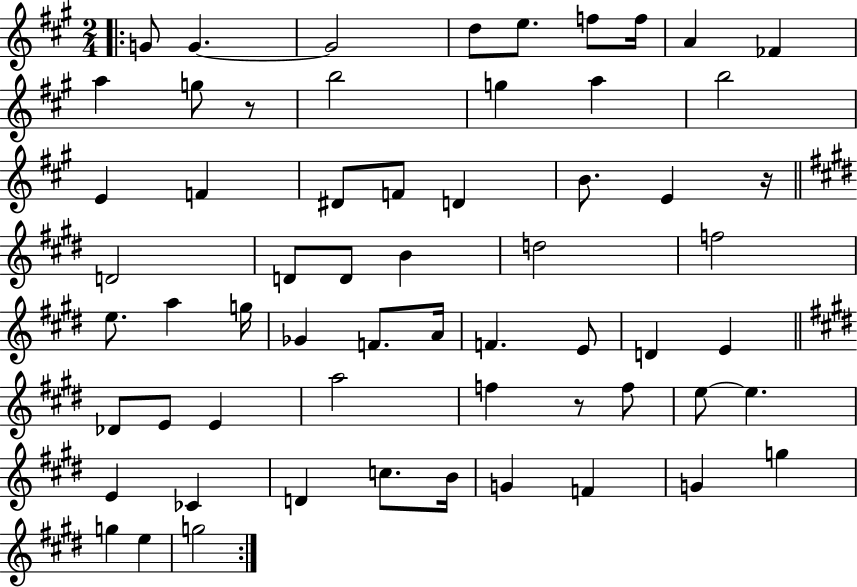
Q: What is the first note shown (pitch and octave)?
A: G4